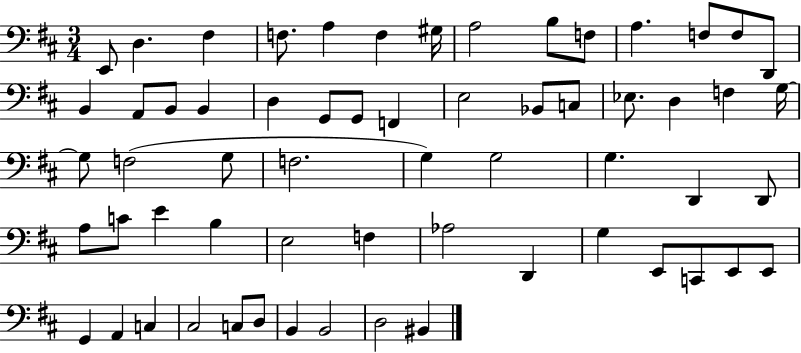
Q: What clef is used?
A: bass